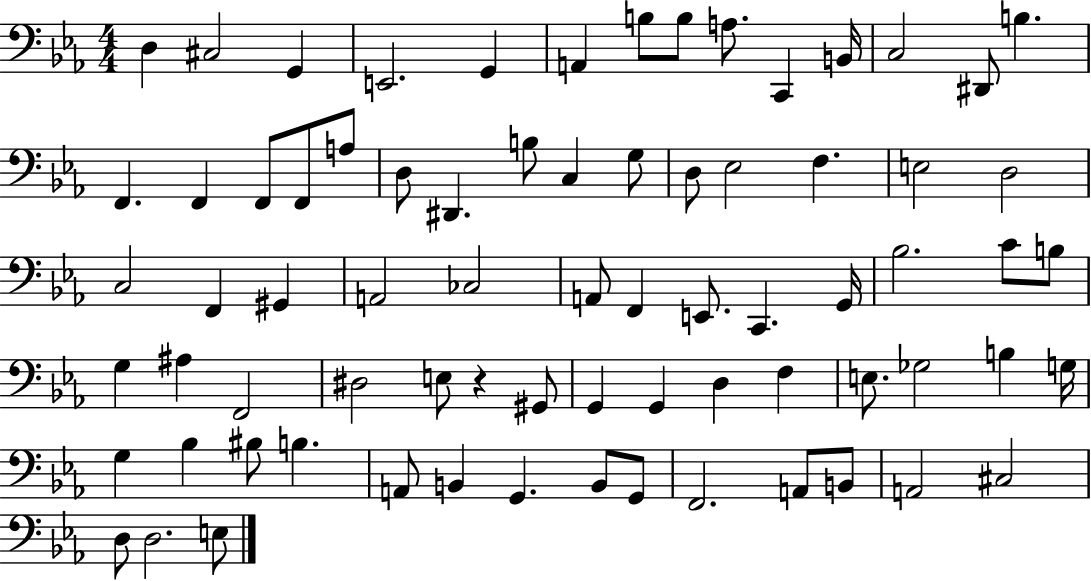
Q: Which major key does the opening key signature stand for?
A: Eb major